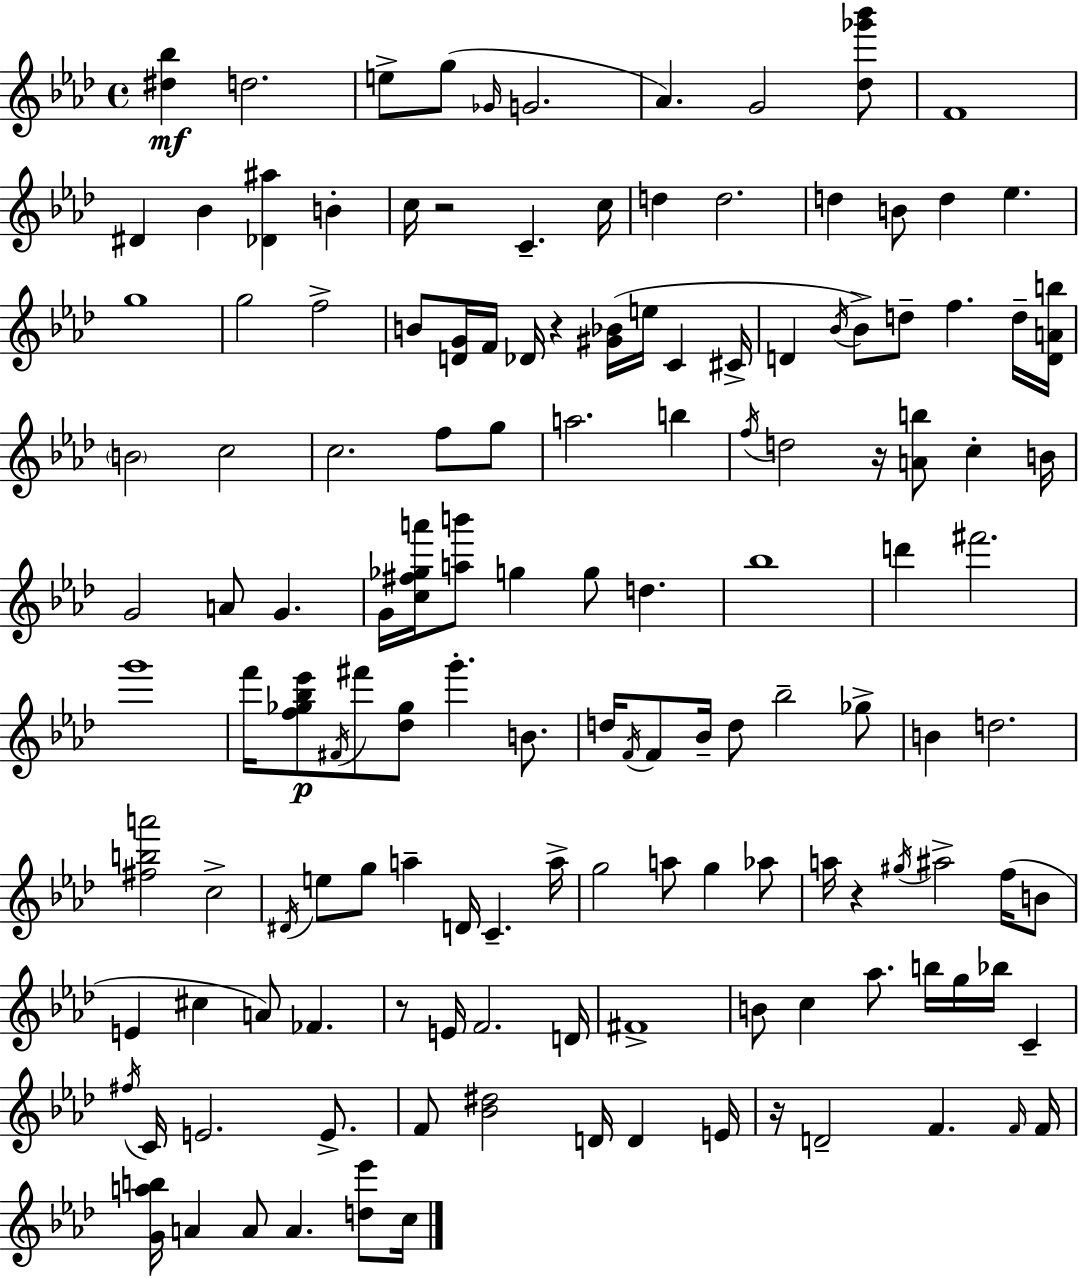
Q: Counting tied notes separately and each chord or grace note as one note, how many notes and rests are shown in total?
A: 140